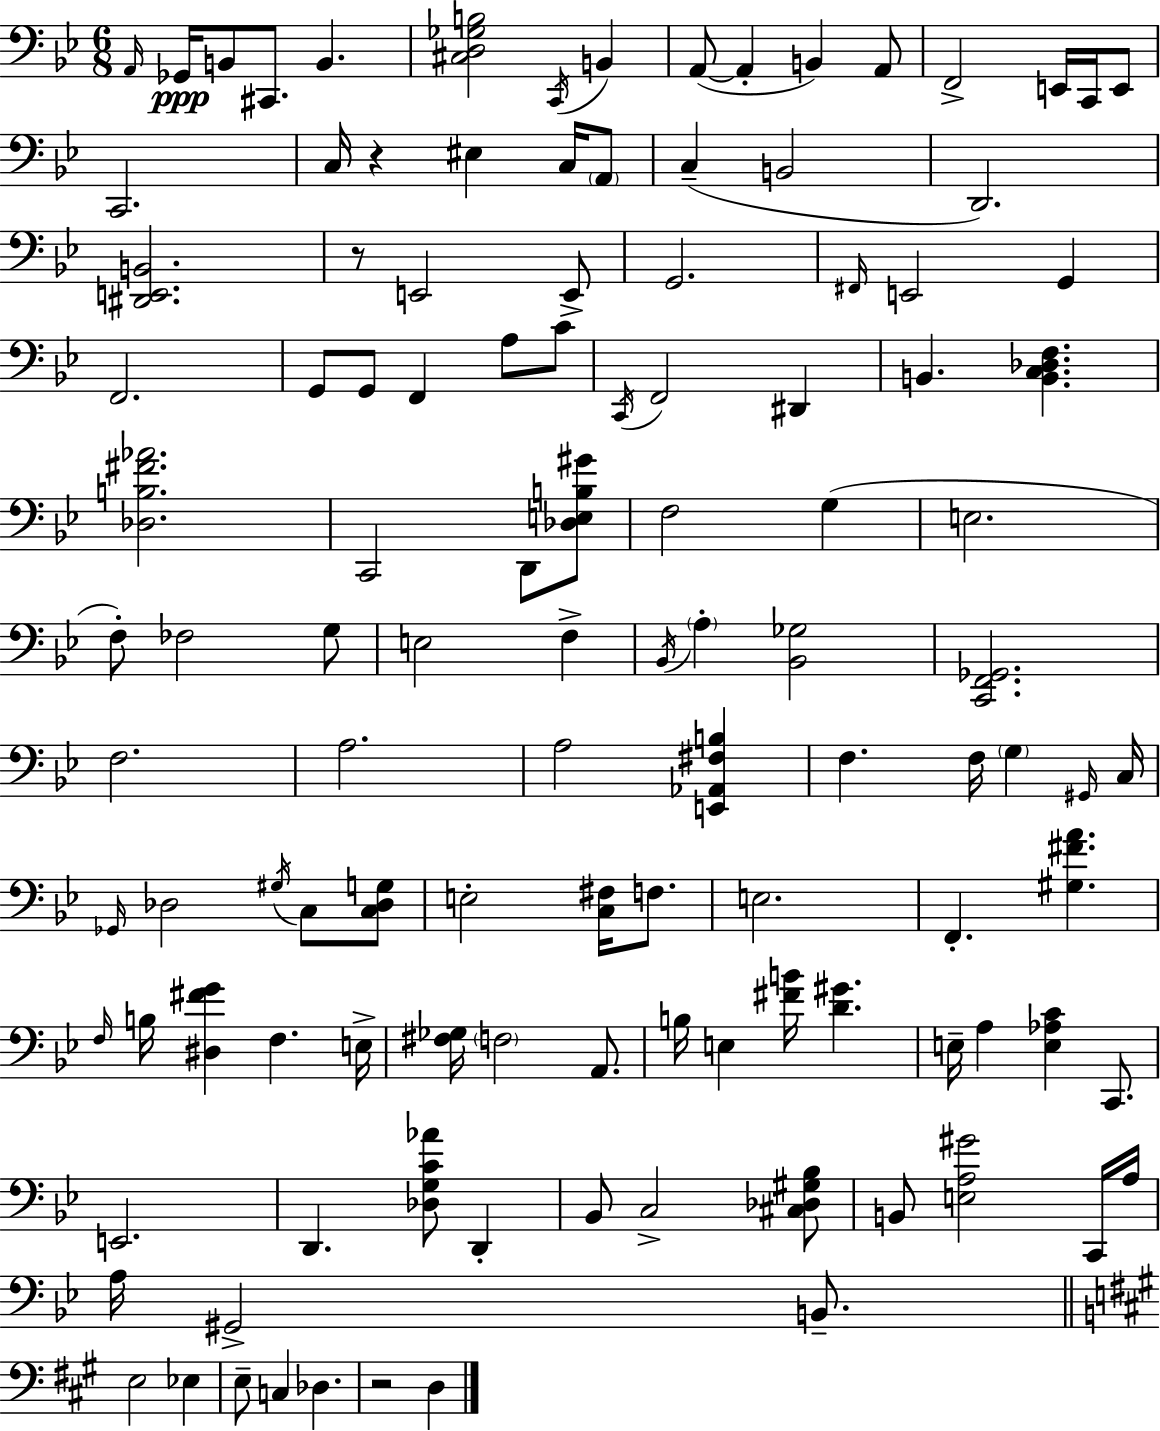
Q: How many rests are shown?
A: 3